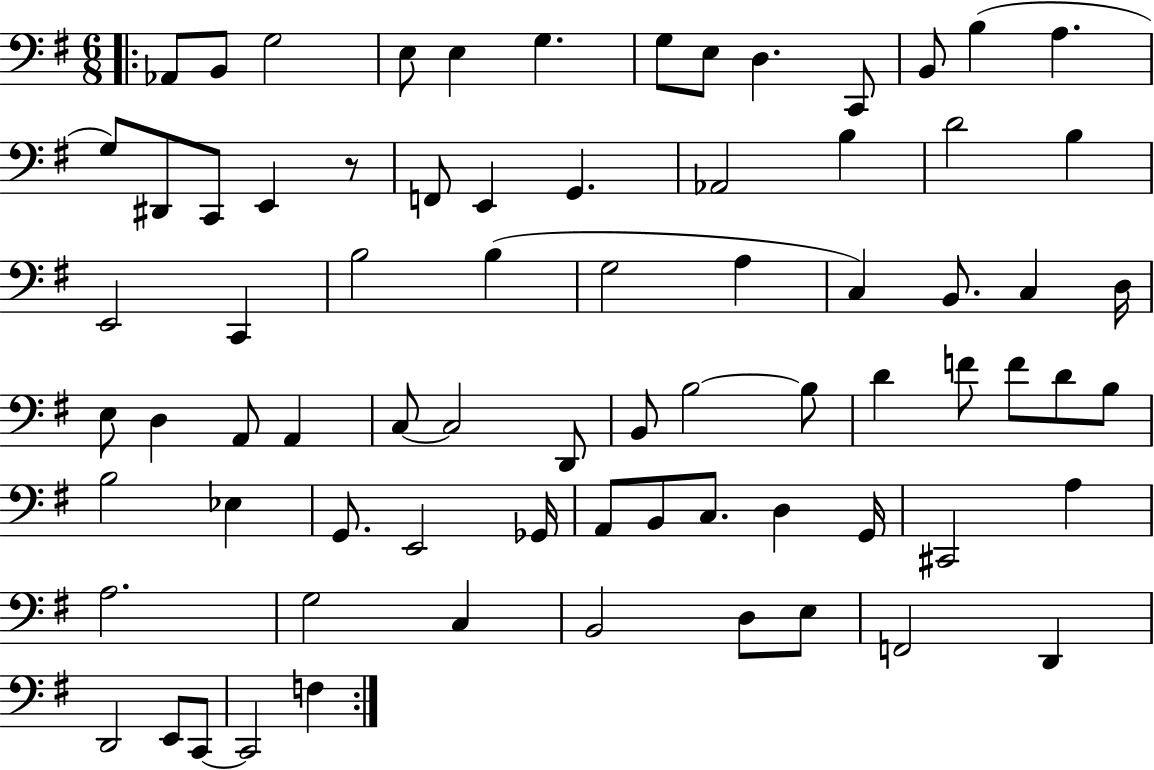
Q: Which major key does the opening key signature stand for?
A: G major